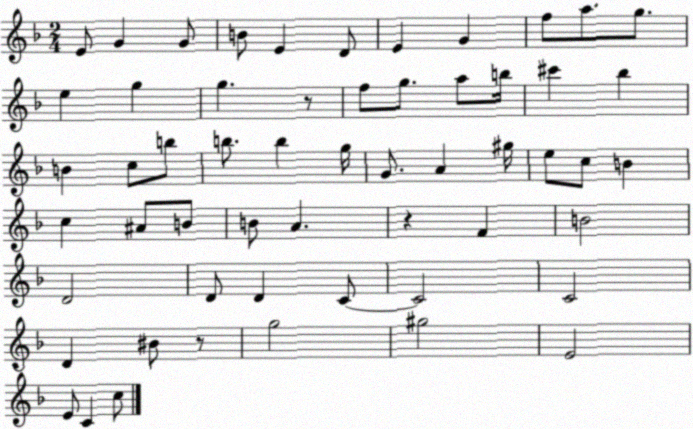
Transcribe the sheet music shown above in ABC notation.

X:1
T:
M:2/4
L:1/8
K:F
E G2 G | =B E2 D | E2 G2 | f a3/2 g3/2 |
e2 g2 | g3 z | f g3/2 a =b/2 | ^c'2 b2 |
=B2 c =b | =b3/2 =b2 g/2 | G3/2 A2 ^g/2 | e c =B2 |
c2 ^A =B | =B A3 | z2 F2 | =B4 |
D4 | D D2 C- | C4 | C4 |
D2 ^B z | g4 | ^g4 | E4 |
E C2 c |]